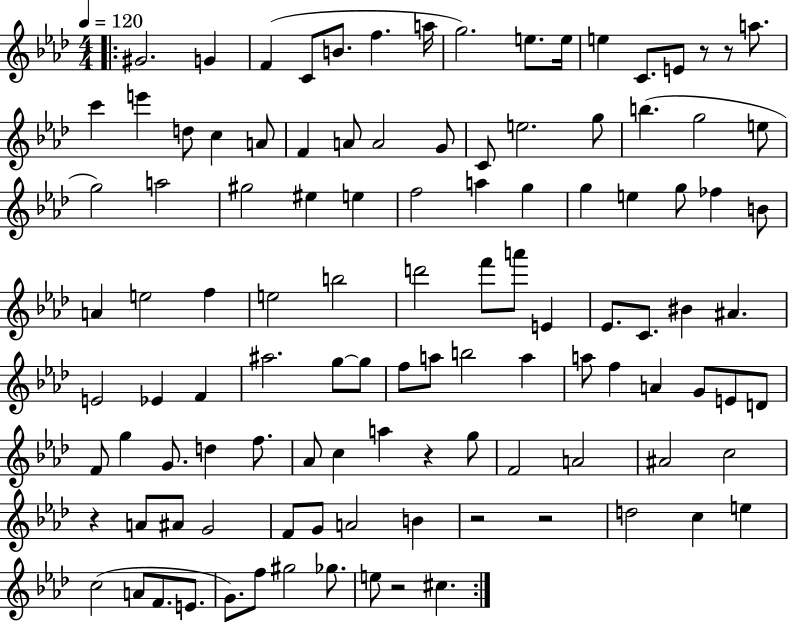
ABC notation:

X:1
T:
M:4/4
L:1/8
Q:1/4=120
K:Ab
|: ^G6 =G2 | (F2 C =B3/2 f3 =a/2 | g6) =e3/2 =e/2 | =e2 C3/2 =E z z =a3/2 |
c'2 =e'2 =d c2 =A | F2 =A =A4 G | C =e6 g | (=b3 g4 =e |
g4) =a4 | ^g4 ^e2 =e2 | f4 =a2 g2 | g2 =e2 g _f2 =B |
=A2 =e4 f2 | =e4 =b4 | =d'4 f' =a' =E2 | E3/2 C3/2 ^B2 ^A3 |
=E4 _E2 F2 | ^a6 g- g | f =a =b4 =a2 | =a f2 =A2 G =E =D |
F g2 G3/2 =d2 f3/2 | A c2 =a2 z2 g | F4 =A4 | ^A4 c4 |
z2 =A ^A G4 | F G =A4 =B2 | z4 z4 | =d4 c2 =e2 |
(c4 =A F3/2 =E3/2 | G3/2) f ^g4 _g3/2 | =e z4 ^c3 :|